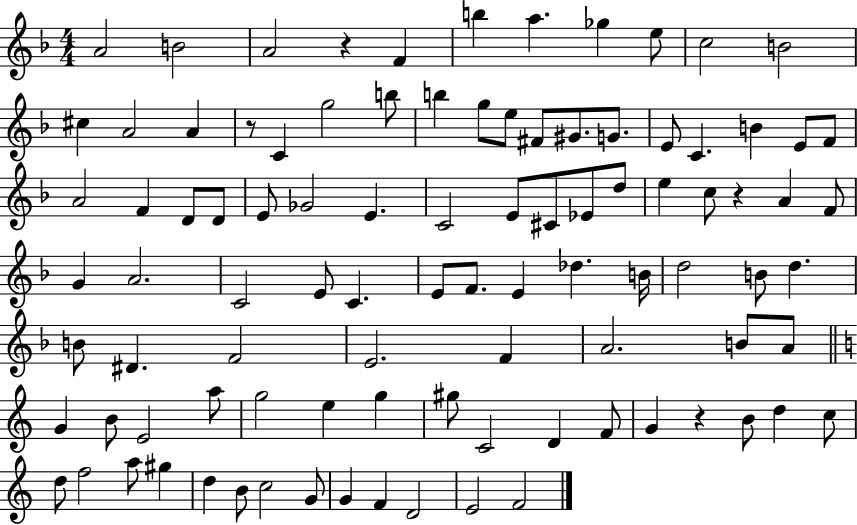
X:1
T:
M:4/4
L:1/8
K:F
A4 =B4 | A4 z2 F2 | =b2 a3 _g2 e | c4 =B4 |
^c2 A4 A2 | z C2 g4 =b | =b2 g e ^F ^G3/2 =G3/2 | E C3 =B2 E F |
A4 F2 D D | E _G4 E3 | C4 E ^C _E d | e2 c z2 A2 F |
G2 A6 | C4 E C3 | E F3/2 E2 _d3 =B/2 | d4 =B d3 |
=B ^D3 F4 | E6 F2 | A6 =B A ||
K:C
G2 B E4 a | g4 e2 g2 | ^g C4 D2 F | G2 z2 B d2 c |
d f4 a ^g2 | d2 B c4 G | G2 F2 D4 | E4 F4 |]